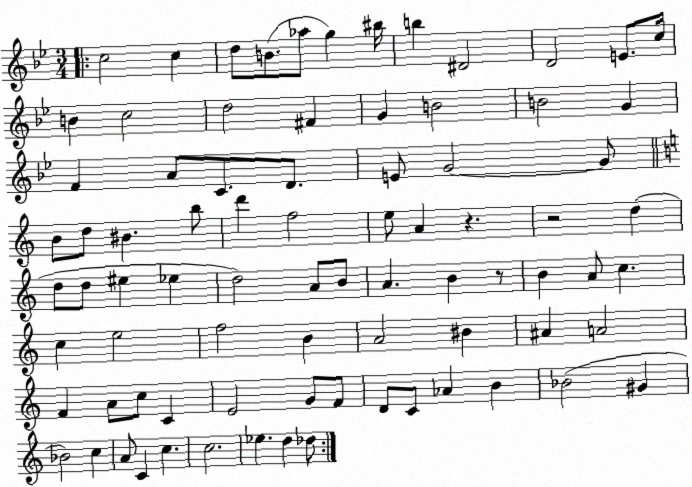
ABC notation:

X:1
T:
M:3/4
L:1/8
K:Bb
|: c4 c2 | d (=B3/2 _a g2) ^b/2 | =b2 ^D4 | D4 =E3/2 c/2 |
=B2 c4 | d4 ^F2 | G2 =B4 | =B4 G2 |
F2 A C3/2 D3/2 | =E G4- G ||
K:Am
B d ^B3 =b | d'2 f4 | e A2 z3 | z4 (d2 |
d d ^e2 _e2 | d4) A B | A3 B2 z | B2 A c3 |
c2 e4 | f4 B2 | A4 ^B2 | ^A2 =A4 |
F2 A c C2 | E4 G F | D C _A2 B2 | (_B4 ^G2 |
_B4) c2 | A C2 c3 | c6 | _e3 d2 _d :|